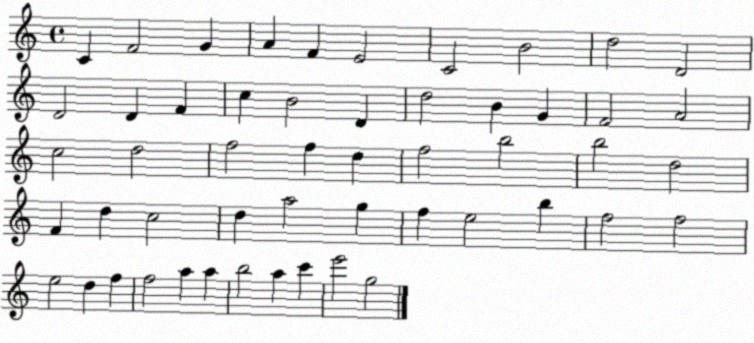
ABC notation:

X:1
T:
M:C
L:1/8
K:C
C2 F4 G2 | A2 F2 E4 | C4 B4 | d4 D4 |
D4 D2 F2 | c2 B4 D2 | d4 B2 G2 | F4 A4 |
c4 d4 | f4 f2 d2 | f4 b4 | b4 d4 |
F2 d2 c4 | d2 a4 g2 | f2 e4 b2 | f4 f4 |
e4 d2 f2 | f4 a2 a2 | b4 a2 c'2 | e'4 g4 |]